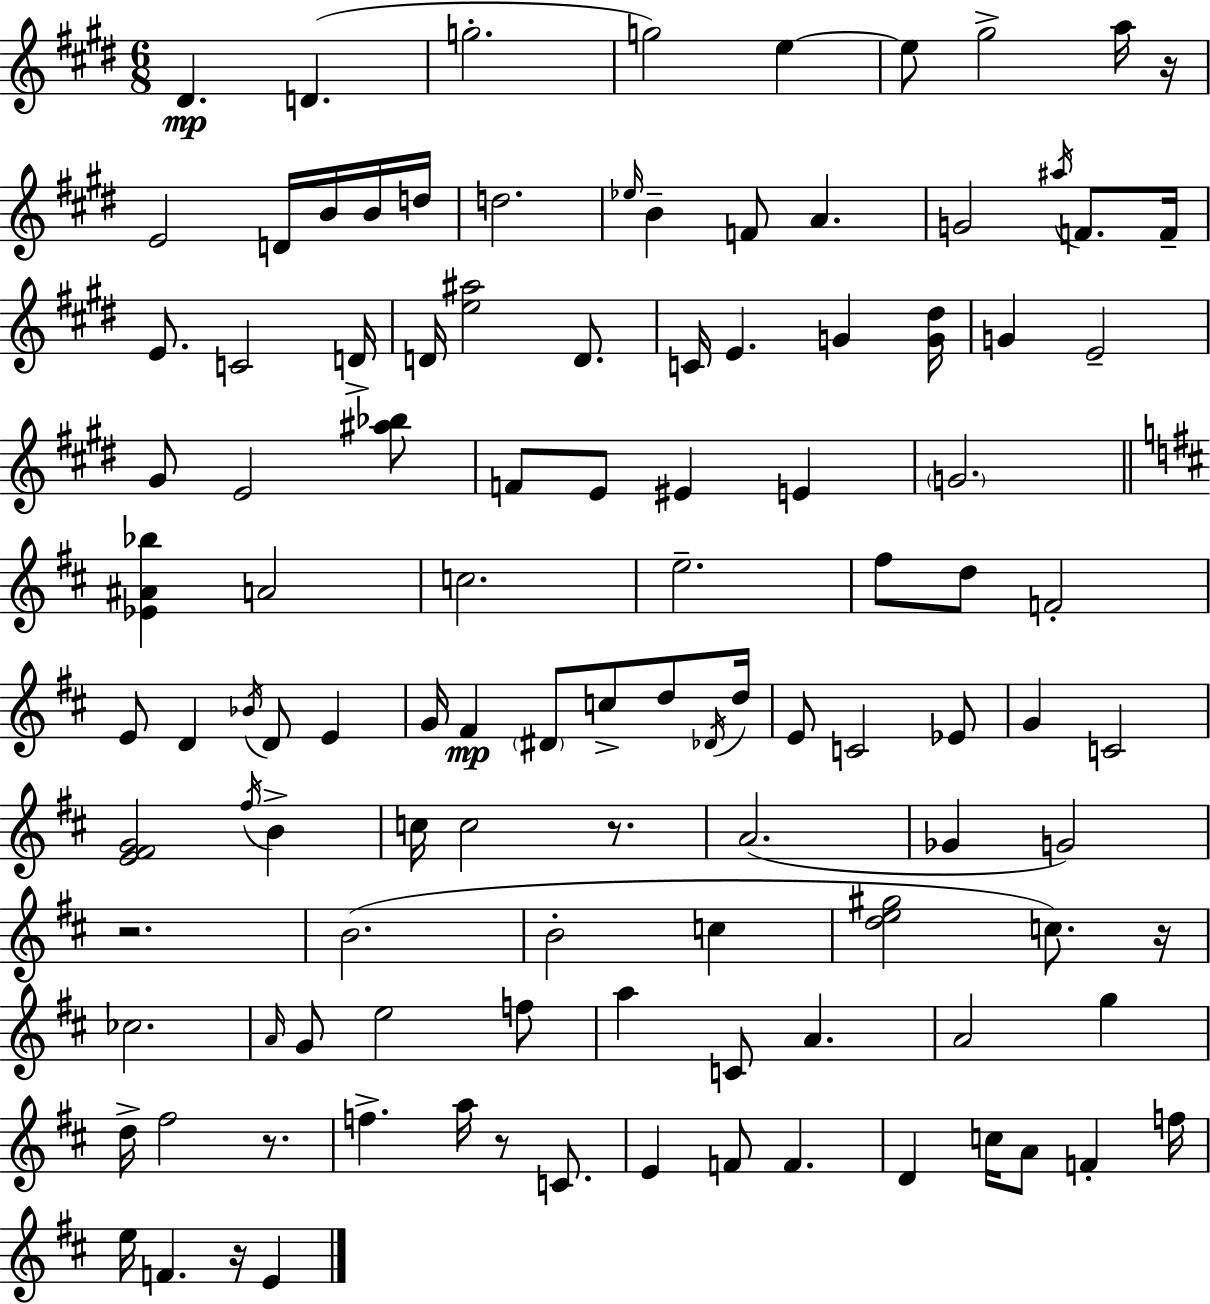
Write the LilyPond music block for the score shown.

{
  \clef treble
  \numericTimeSignature
  \time 6/8
  \key e \major
  dis'4.\mp d'4.( | g''2.-. | g''2) e''4~ | e''8 gis''2-> a''16 r16 | \break e'2 d'16 b'16 b'16 d''16 | d''2. | \grace { ees''16 } b'4-- f'8 a'4. | g'2 \acciaccatura { ais''16 } f'8. f'16-- | \break e'8. c'2 d'16-> | d'16 <e'' ais''>2 d'8. | c'16 e'4. g'4 <g' dis''>16 | g'4 e'2-- | \break gis'8 e'2 <ais'' bes''>8 | f'8 e'8 eis'4 e'4 | \parenthesize g'2. | \bar "||" \break \key b \minor <ees' ais' bes''>4 a'2 | c''2. | e''2.-- | fis''8 d''8 f'2-. | \break e'8 d'4 \acciaccatura { bes'16 } d'8 e'4 | g'16 fis'4\mp \parenthesize dis'8 c''8-> d''8 \acciaccatura { des'16 } d''16 | e'8 c'2 ees'8 | g'4 c'2 | \break <e' fis' g'>2 \acciaccatura { fis''16 } b'4-> | c''16 c''2 r8. | a'2.( | ges'4 g'2) | \break r2. | b'2.( | b'2-. c''4 | <d'' e'' gis''>2 c''8.) r16 | \break ces''2. | \grace { a'16 } g'8 e''2 f''8 | a''4 c'8 a'4. | a'2 g''4 | \break d''16-> fis''2 r8. | f''4.-> a''16 r8 c'8. | e'4 f'8 f'4. | d'4 c''16 a'8 f'4-. f''16 | \break e''16 f'4. r16 e'4 | \bar "|."
}